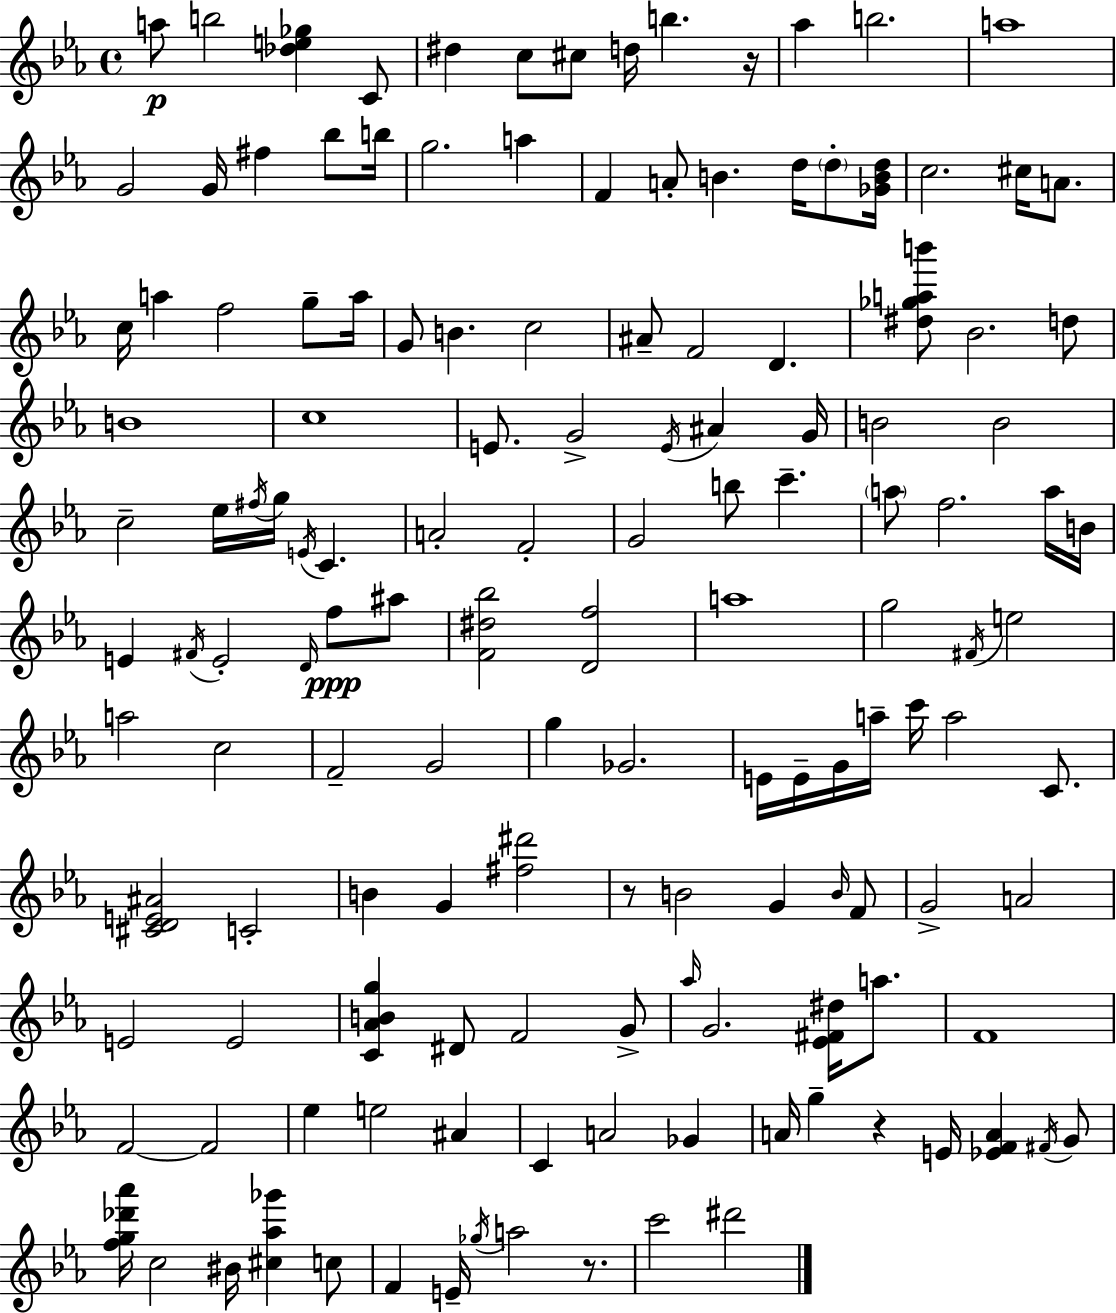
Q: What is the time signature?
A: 4/4